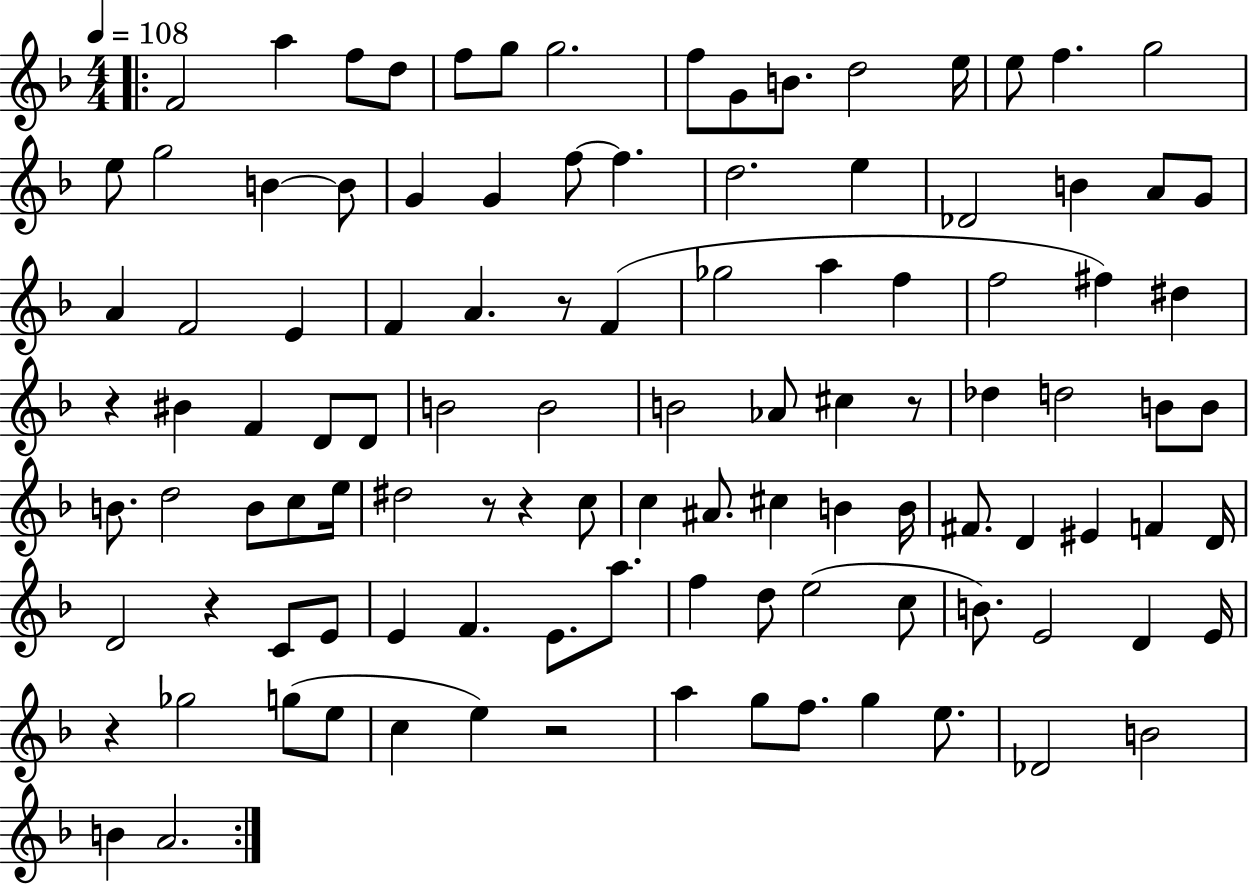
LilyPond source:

{
  \clef treble
  \numericTimeSignature
  \time 4/4
  \key f \major
  \tempo 4 = 108
  \repeat volta 2 { \bar ".|:" f'2 a''4 f''8 d''8 | f''8 g''8 g''2. | f''8 g'8 b'8. d''2 e''16 | e''8 f''4. g''2 | \break e''8 g''2 b'4~ b'8 | g'4 g'4 f''8~ f''4. | d''2. e''4 | des'2 b'4 a'8 g'8 | \break a'4 f'2 e'4 | f'4 a'4. r8 f'4( | ges''2 a''4 f''4 | f''2 fis''4) dis''4 | \break r4 bis'4 f'4 d'8 d'8 | b'2 b'2 | b'2 aes'8 cis''4 r8 | des''4 d''2 b'8 b'8 | \break b'8. d''2 b'8 c''8 e''16 | dis''2 r8 r4 c''8 | c''4 ais'8. cis''4 b'4 b'16 | fis'8. d'4 eis'4 f'4 d'16 | \break d'2 r4 c'8 e'8 | e'4 f'4. e'8. a''8. | f''4 d''8 e''2( c''8 | b'8.) e'2 d'4 e'16 | \break r4 ges''2 g''8( e''8 | c''4 e''4) r2 | a''4 g''8 f''8. g''4 e''8. | des'2 b'2 | \break b'4 a'2. | }
}